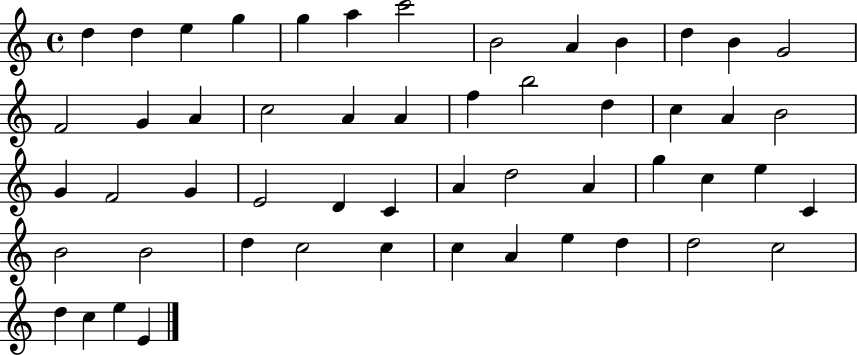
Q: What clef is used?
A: treble